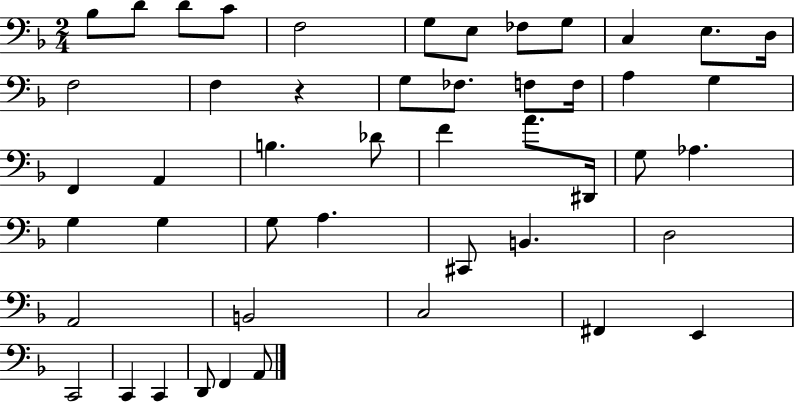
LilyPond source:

{
  \clef bass
  \numericTimeSignature
  \time 2/4
  \key f \major
  bes8 d'8 d'8 c'8 | f2 | g8 e8 fes8 g8 | c4 e8. d16 | \break f2 | f4 r4 | g8 fes8. f8 f16 | a4 g4 | \break f,4 a,4 | b4. des'8 | f'4 a'8. dis,16 | g8 aes4. | \break g4 g4 | g8 a4. | cis,8 b,4. | d2 | \break a,2 | b,2 | c2 | fis,4 e,4 | \break c,2 | c,4 c,4 | d,8 f,4 a,8 | \bar "|."
}